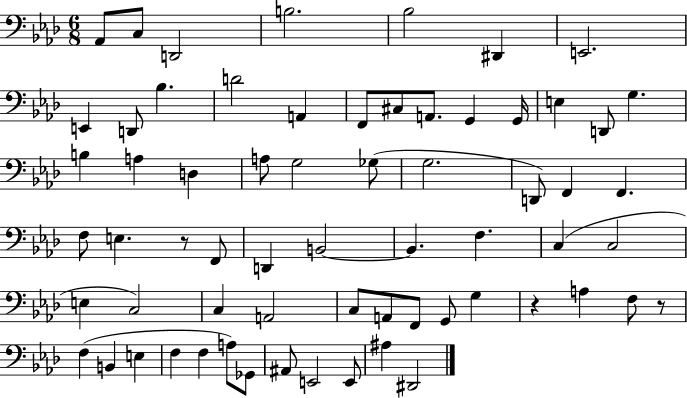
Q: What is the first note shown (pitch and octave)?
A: Ab2